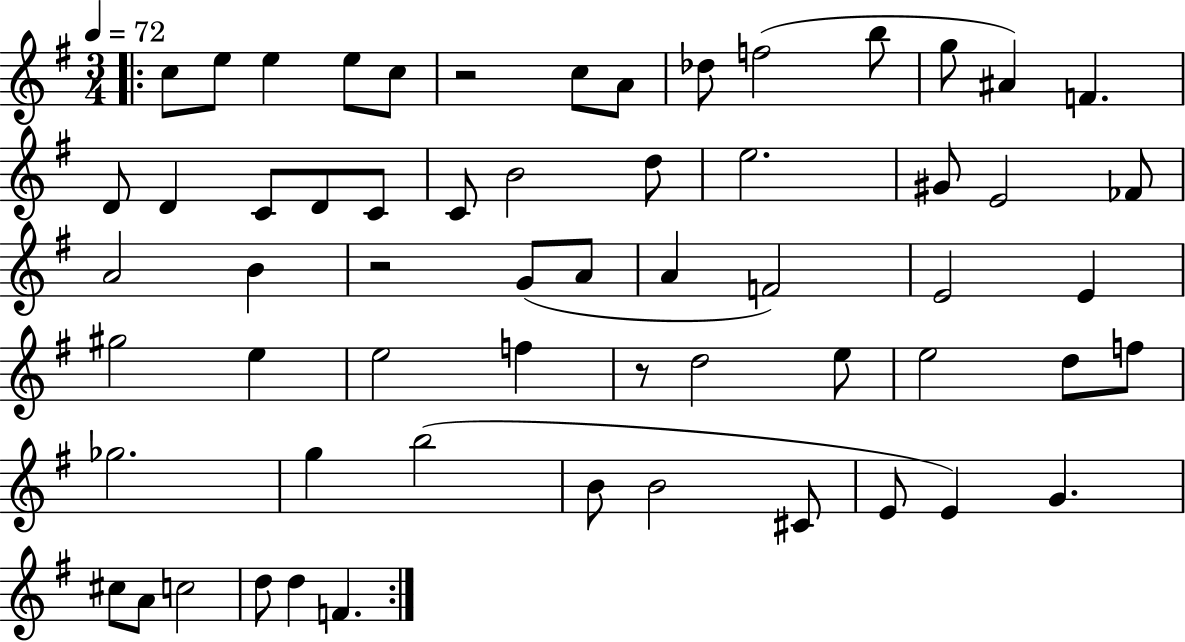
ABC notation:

X:1
T:
M:3/4
L:1/8
Q:1/4=72
K:G
|: c e e2 e c | z4 c A | _d (=f4 b | g ^A2) =F3 |
D D2 C D C | C B4 d | e6 | ^G E4 _F |
A4 B2 | z4 (G A | A2 =F4) | E4 E2 |
^g4 e2 | e4 =f2 | z d4 e | e4 d =f |
_g6 | g2 (b4 | B B4 ^C | E E2) G3 |
^c A =c4 | d d2 =F3 :|